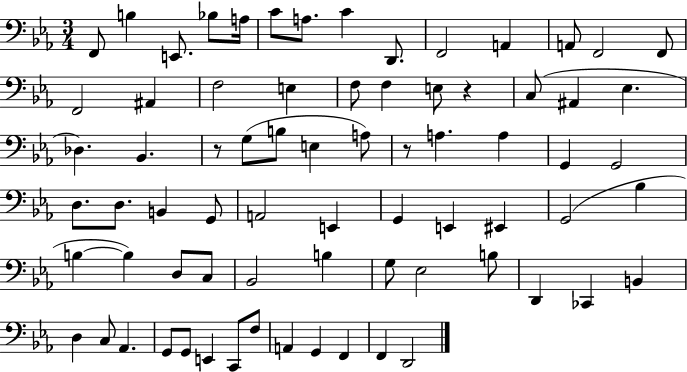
X:1
T:
M:3/4
L:1/8
K:Eb clef=bass
F,, =B,2 =E,,3/2 _B, =A,/2 | C =A,3/2 C2 D,,3/2 | F,,4 =A,,2 | =A,, F,,4 F,, |
F,,4 ^A,,2 | F,4 =E,2 | F, F,2 =E, z2 | (C, ^A,,2 E,3 |
_D,3) B,,3 | z (G, =B, =E,2 =A,) | z =A,3 =A,2 | G,,2 G,,4 |
D,3/2 D,3/2 =B,,2 G,, | =A,,4 =E,,2 | G,,2 =E,,2 ^E,,2 | (G,,4 B,2 |
=B,2- =B,2) D, C, | B,,4 =B,2 | G, E,4 =B, | D,,2 _C,,2 =B,,2 |
D,2 C, A,,3 | G,, G,, =E,,2 C,, F, | =A,,2 G,,2 F,,2 | F,,2 D,,4 |]